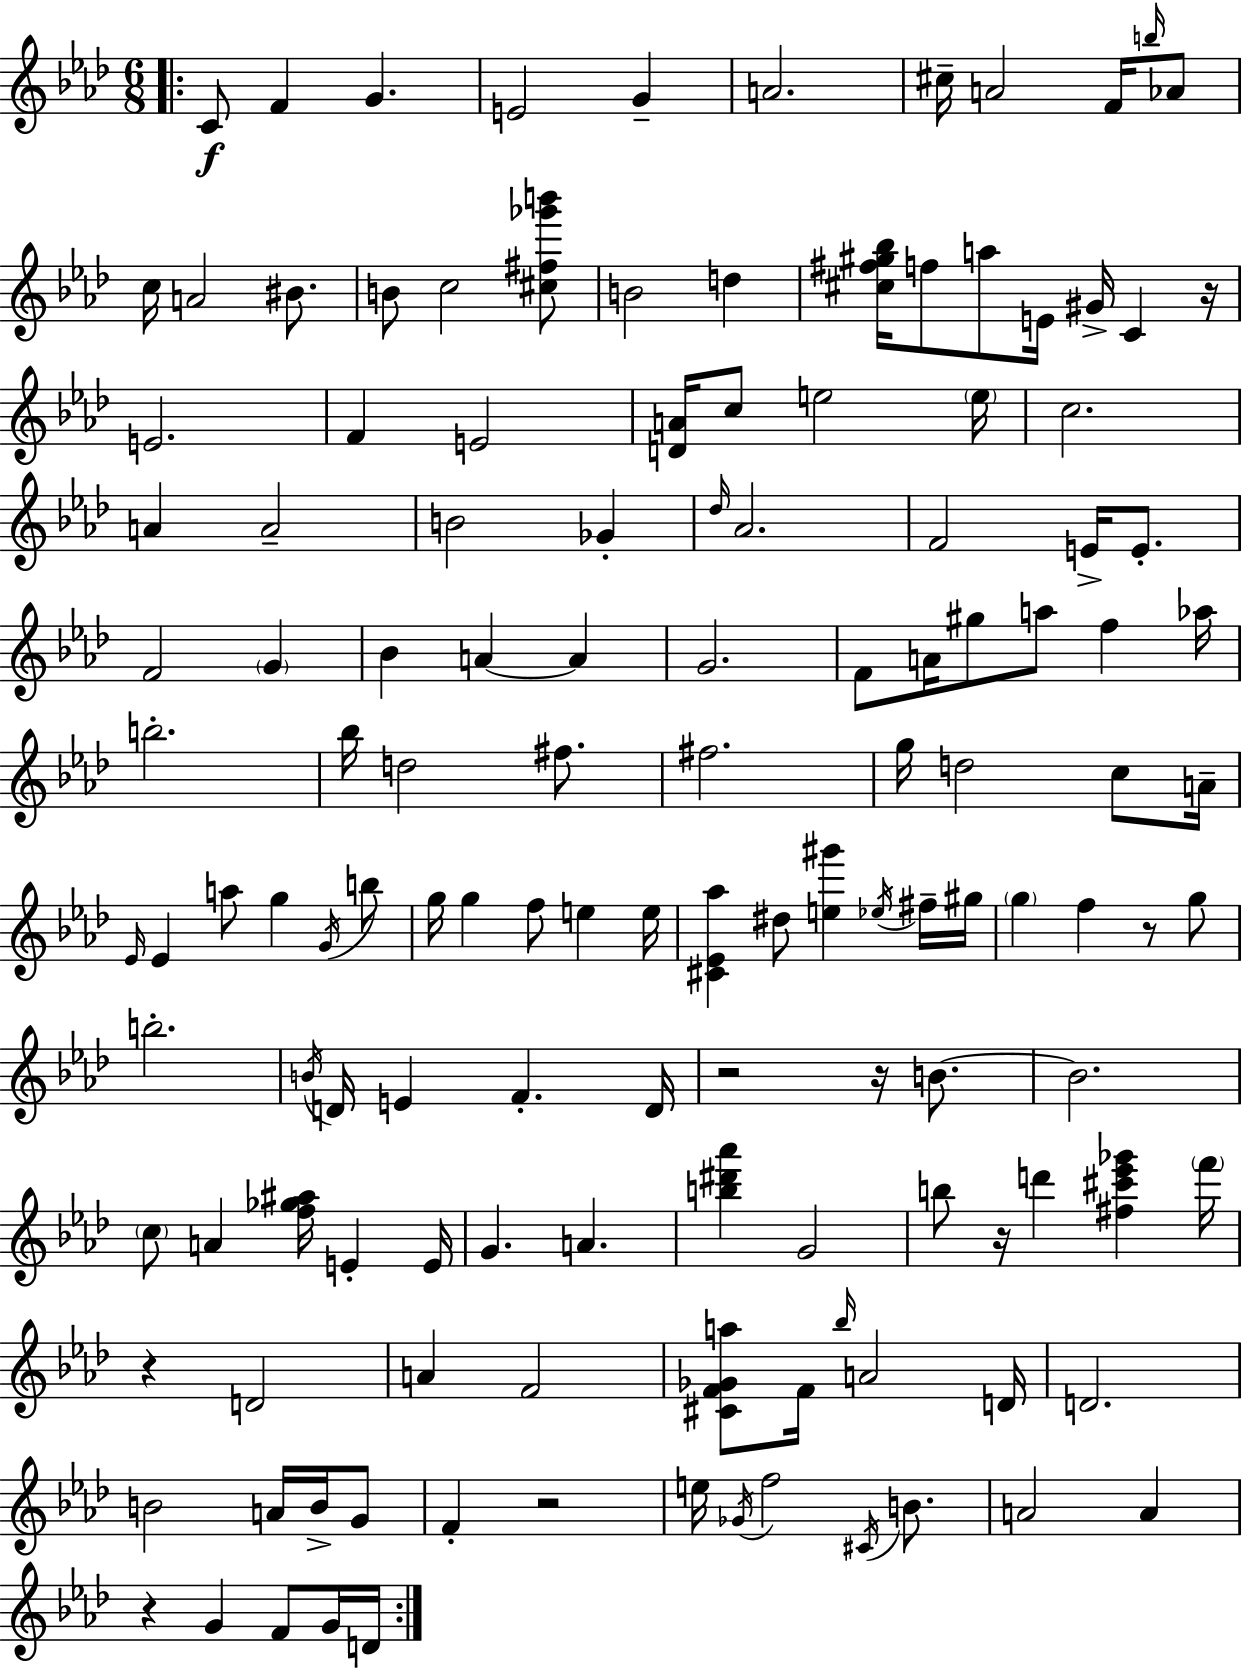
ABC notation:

X:1
T:
M:6/8
L:1/8
K:Fm
|: !f!C F2 G3 | =E4 !tenuto!G2 | =A6 | !tenuto!^c/2 =A4 F/2 {=b/2} _A |
c/2 =A4 ^B3/2 | =B c4 [^c^f_g'=b'] | =B4 =d2 | [^c^f^gb]/2 =f =a =E/2 !accent!^G/2 =C2 z/2 |
=E6 | F2 =E4 | [=D=A]/2 c =e4 =e/2 | c6 |
=A2 !tenuto!=A4 | =B4 ._G2 | {d/2} A6 | F4 !accent!=E/2 .=E3/2 |
F4 G2 | B2 =A2- =A2 | G6 | F =A/2 ^g =a f2 _a/2 |
.=b6 | b/2 =d4 ^f3/2 | ^f6 | g/2 =d4 c !tenuto!=A/2 |
{E/2} E2 =a g2 {/G/2} =b | g/2 g2 f =e2 =e/2 | [^CEa]2 ^d [=e^g']2 {/_e/2} !tenuto!^f/2 ^g/2 | g2 f2 z g |
.=b6 | {/=B/2} =D/2 =E2 .F3 =D/2 | z4 z/2 =B3/2- | =B6 |
c =A2 [f_g^a]/2 .=E2 =E/2 | G3 =A3 | [=b^d'a']2 G4 | =b z/2 =d'2 [^f^c'e'_g']2 =f'/2 |
z2 =D4 | =A2 F4 | [^CF_G=a] F/2 {b/2} =A4 =D/2 | =D6 |
=B4 =A/2 !accent!=B/2 G | .F2 z4 | =e/2 {/_G/2} f4 {/^C/2} =B3/2 | =A4 =A2 |
z2 G2 F G/2 =D/2 :|